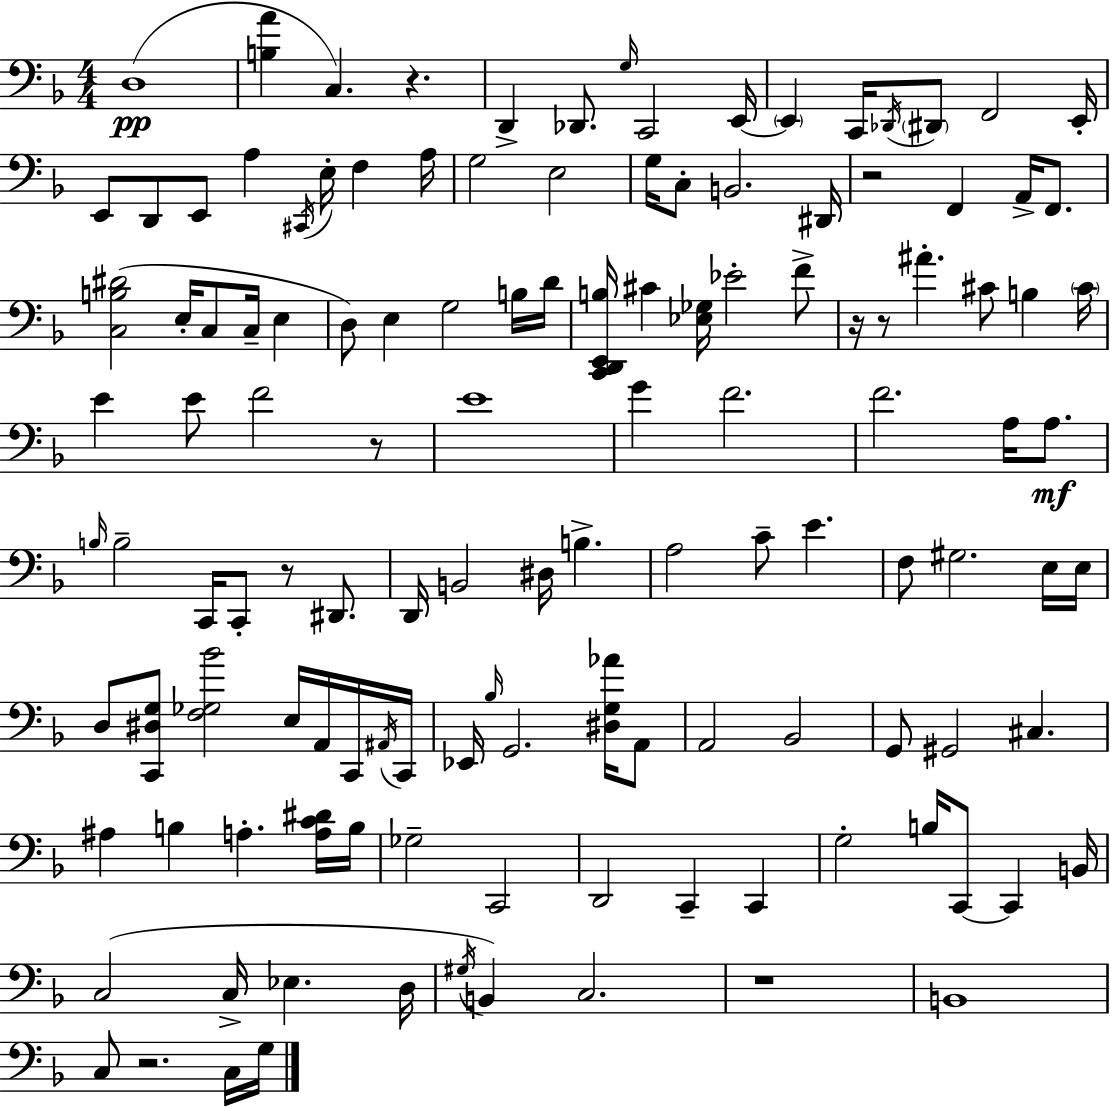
{
  \clef bass
  \numericTimeSignature
  \time 4/4
  \key d \minor
  d1(\pp | <b a'>4 c4.) r4. | d,4-> des,8. \grace { g16 } c,2 e,16~ | \parenthesize e,4 c,16 \acciaccatura { des,16 } \parenthesize dis,8 f,2 e,16-. | \break e,8 d,8 e,8 a4 \acciaccatura { cis,16 } e16-. f4 a16 | g2 e2 | g16 c8-. b,2. dis,16 | r2 f,4 a,16-> f,8. | \break <c b dis'>2( e16-. c8 c16-- e4 | d8) e4 g2 b16 d'16 | <c, d, e, b>16 cis'4 <ees ges>16 ees'2-. f'8-> | r16 r8 ais'4.-. cis'8 b4 \parenthesize cis'16 | \break e'4 e'8 f'2 r8 | e'1 | g'4 f'2. | f'2. a16 a8.\mf | \break \grace { b16 } b2-- c,16 c,8-. r8 dis,8. | d,16 b,2 dis16 b4.-> | a2 c'8-- e'4. | f8 gis2. e16 e16 | \break d8 <c, dis g>8 <f ges bes'>2 e16 a,16 c,16 \acciaccatura { ais,16 } c,16 | ees,16 \grace { bes16 } g,2. <dis g aes'>16 a,8 | a,2 bes,2 | g,8 gis,2 cis4. | \break ais4 b4 a4.-. <a c' dis'>16 b16 | ges2-- c,2 | d,2 c,4-- c,4 | g2-. b16 c,8~ c,4 b,16 | \break c2( c16-> ees4. d16 | \acciaccatura { gis16 } b,4) c2. | r1 | b,1 | \break c8 r2. c16 g16 | \bar "|."
}